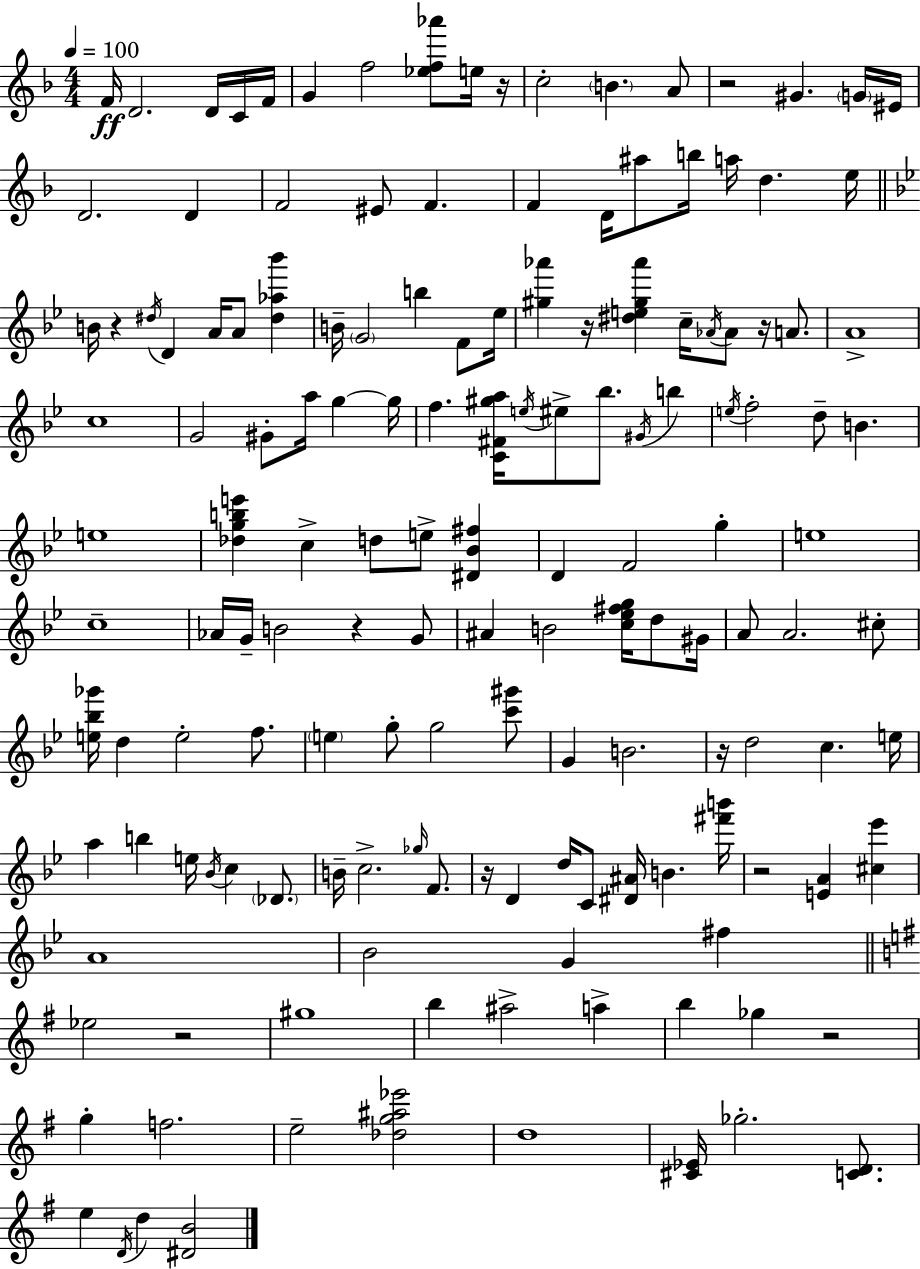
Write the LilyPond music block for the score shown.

{
  \clef treble
  \numericTimeSignature
  \time 4/4
  \key f \major
  \tempo 4 = 100
  f'16\ff d'2. d'16 c'16 f'16 | g'4 f''2 <ees'' f'' aes'''>8 e''16 r16 | c''2-. \parenthesize b'4. a'8 | r2 gis'4. \parenthesize g'16 eis'16 | \break d'2. d'4 | f'2 eis'8 f'4. | f'4 d'16 ais''8 b''16 a''16 d''4. e''16 | \bar "||" \break \key bes \major b'16 r4 \acciaccatura { dis''16 } d'4 a'16 a'8 <dis'' aes'' bes'''>4 | b'16-- \parenthesize g'2 b''4 f'8 ees''16 | <gis'' aes'''>4 r16 <dis'' e'' gis'' aes'''>4 c''16-- \acciaccatura { aes'16 } aes'8 r16 a'8. | a'1-> | \break c''1 | g'2 gis'8-. a''16 g''4~ g''16 | f''4. <c' fis' gis'' a''>16 \acciaccatura { e''16 } eis''8-> bes''8. \acciaccatura { gis'16 } b''4 | \acciaccatura { e''16 } f''2-. d''8-- b'4. | \break e''1 | <des'' g'' b'' e'''>4 c''4-> d''8 e''8-> <dis' bes' fis''>4 | d'4 f'2 g''4-. | e''1 | \break c''1-- | aes'16 g'16-- b'2 r4 g'8 | ais'4 b'2 <c'' ees'' fis'' g''>16 d''8 gis'16 | a'8 a'2. cis''8-. | \break <e'' bes'' ges'''>16 d''4 e''2-. f''8. | \parenthesize e''4 g''8-. g''2 <c''' gis'''>8 | g'4 b'2. | r16 d''2 c''4. e''16 | \break a''4 b''4 e''16 \acciaccatura { bes'16 } c''4 \parenthesize des'8. | b'16-- c''2.-> \grace { ges''16 } f'8. | r16 d'4 d''16 c'8 <dis' ais'>16 b'4. <fis''' b'''>16 | r2 <e' a'>4 <cis'' ees'''>4 | \break a'1 | bes'2 g'4 fis''4 | \bar "||" \break \key g \major ees''2 r2 | gis''1 | b''4 ais''2-> a''4-> | b''4 ges''4 r2 | \break g''4-. f''2. | e''2-- <des'' g'' ais'' ees'''>2 | d''1 | <cis' ees'>16 ges''2.-. <c' d'>8. | \break e''4 \acciaccatura { d'16 } d''4 <dis' b'>2 | \bar "|."
}